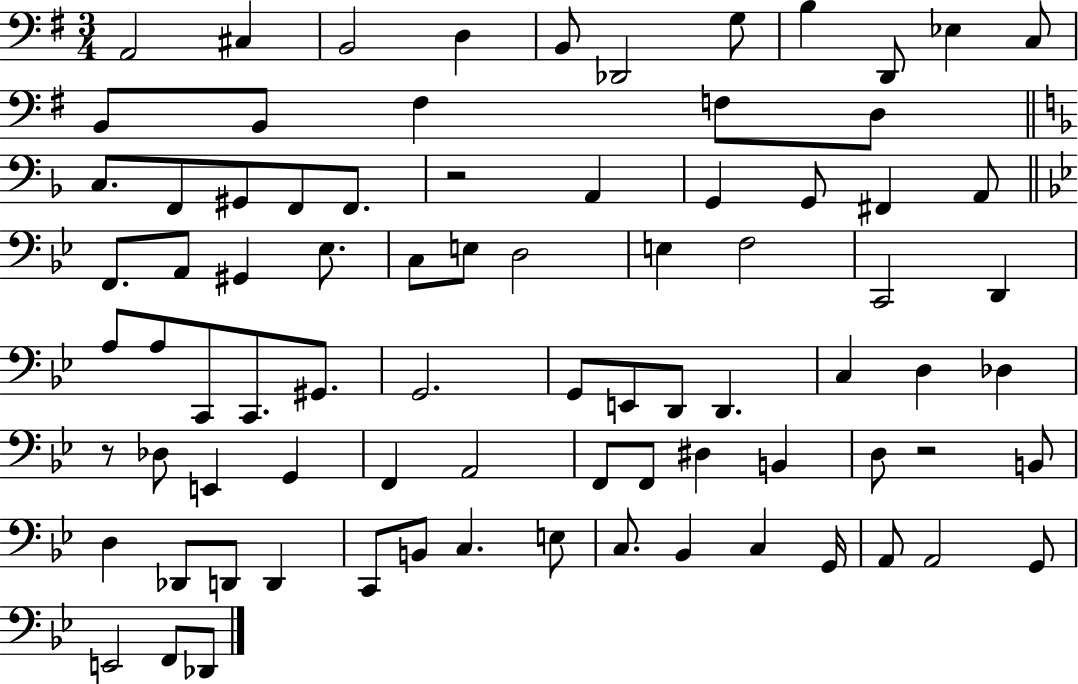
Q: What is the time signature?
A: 3/4